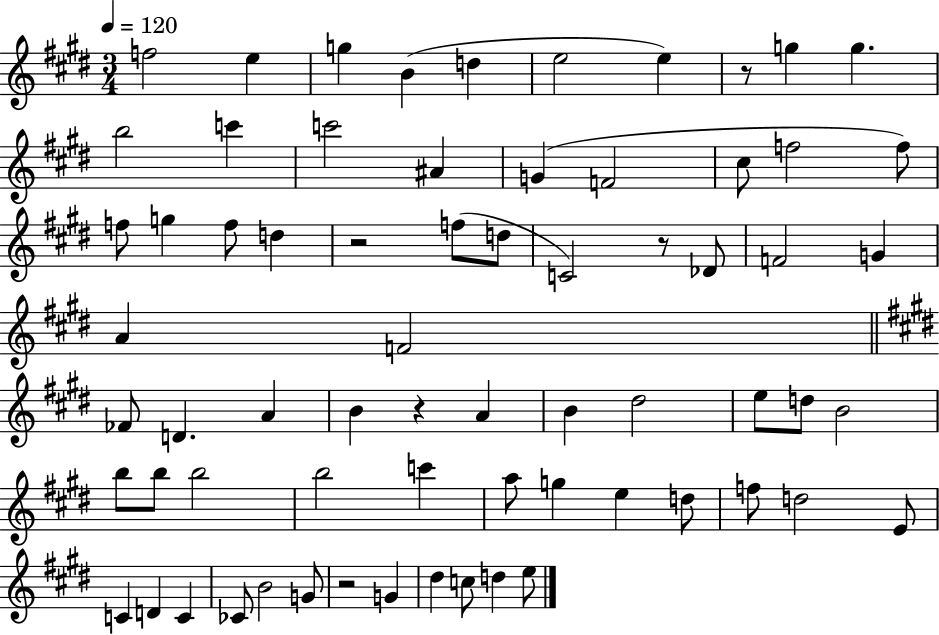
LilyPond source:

{
  \clef treble
  \numericTimeSignature
  \time 3/4
  \key e \major
  \tempo 4 = 120
  f''2 e''4 | g''4 b'4( d''4 | e''2 e''4) | r8 g''4 g''4. | \break b''2 c'''4 | c'''2 ais'4 | g'4( f'2 | cis''8 f''2 f''8) | \break f''8 g''4 f''8 d''4 | r2 f''8( d''8 | c'2) r8 des'8 | f'2 g'4 | \break a'4 f'2 | \bar "||" \break \key e \major fes'8 d'4. a'4 | b'4 r4 a'4 | b'4 dis''2 | e''8 d''8 b'2 | \break b''8 b''8 b''2 | b''2 c'''4 | a''8 g''4 e''4 d''8 | f''8 d''2 e'8 | \break c'4 d'4 c'4 | ces'8 b'2 g'8 | r2 g'4 | dis''4 c''8 d''4 e''8 | \break \bar "|."
}